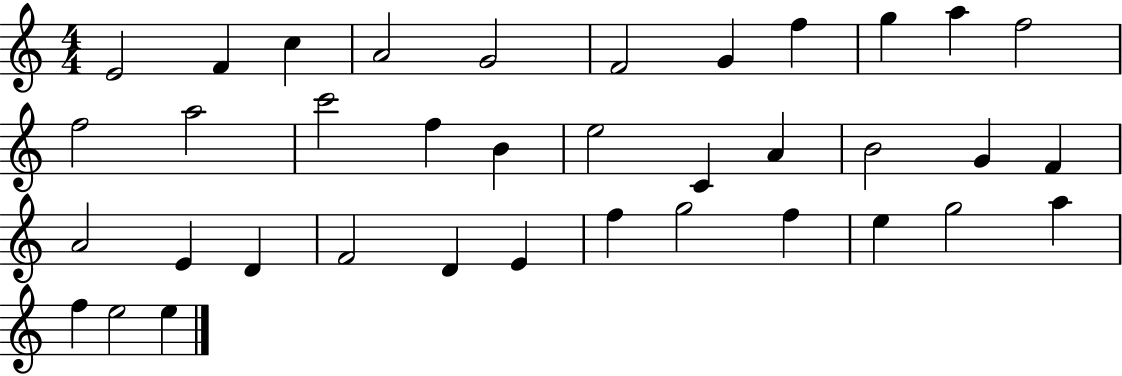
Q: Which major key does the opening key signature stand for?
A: C major